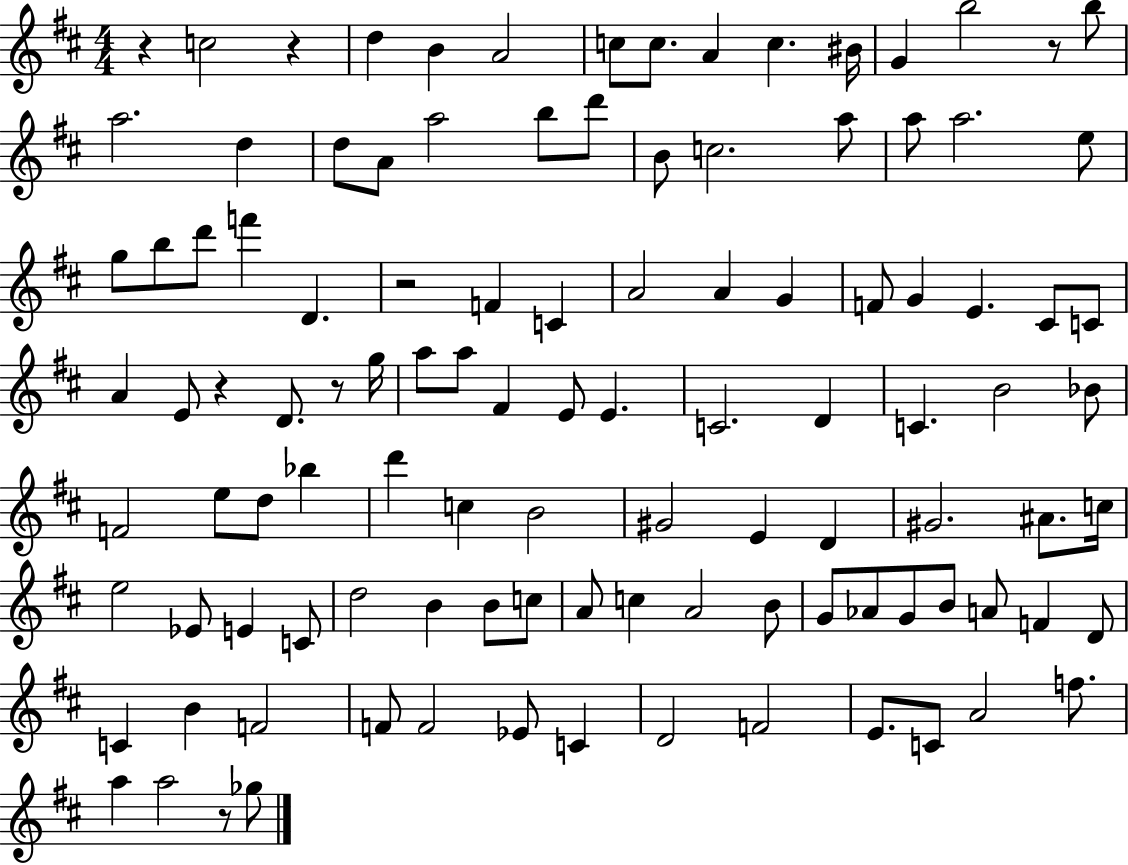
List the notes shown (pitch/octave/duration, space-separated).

R/q C5/h R/q D5/q B4/q A4/h C5/e C5/e. A4/q C5/q. B#4/s G4/q B5/h R/e B5/e A5/h. D5/q D5/e A4/e A5/h B5/e D6/e B4/e C5/h. A5/e A5/e A5/h. E5/e G5/e B5/e D6/e F6/q D4/q. R/h F4/q C4/q A4/h A4/q G4/q F4/e G4/q E4/q. C#4/e C4/e A4/q E4/e R/q D4/e. R/e G5/s A5/e A5/e F#4/q E4/e E4/q. C4/h. D4/q C4/q. B4/h Bb4/e F4/h E5/e D5/e Bb5/q D6/q C5/q B4/h G#4/h E4/q D4/q G#4/h. A#4/e. C5/s E5/h Eb4/e E4/q C4/e D5/h B4/q B4/e C5/e A4/e C5/q A4/h B4/e G4/e Ab4/e G4/e B4/e A4/e F4/q D4/e C4/q B4/q F4/h F4/e F4/h Eb4/e C4/q D4/h F4/h E4/e. C4/e A4/h F5/e. A5/q A5/h R/e Gb5/e